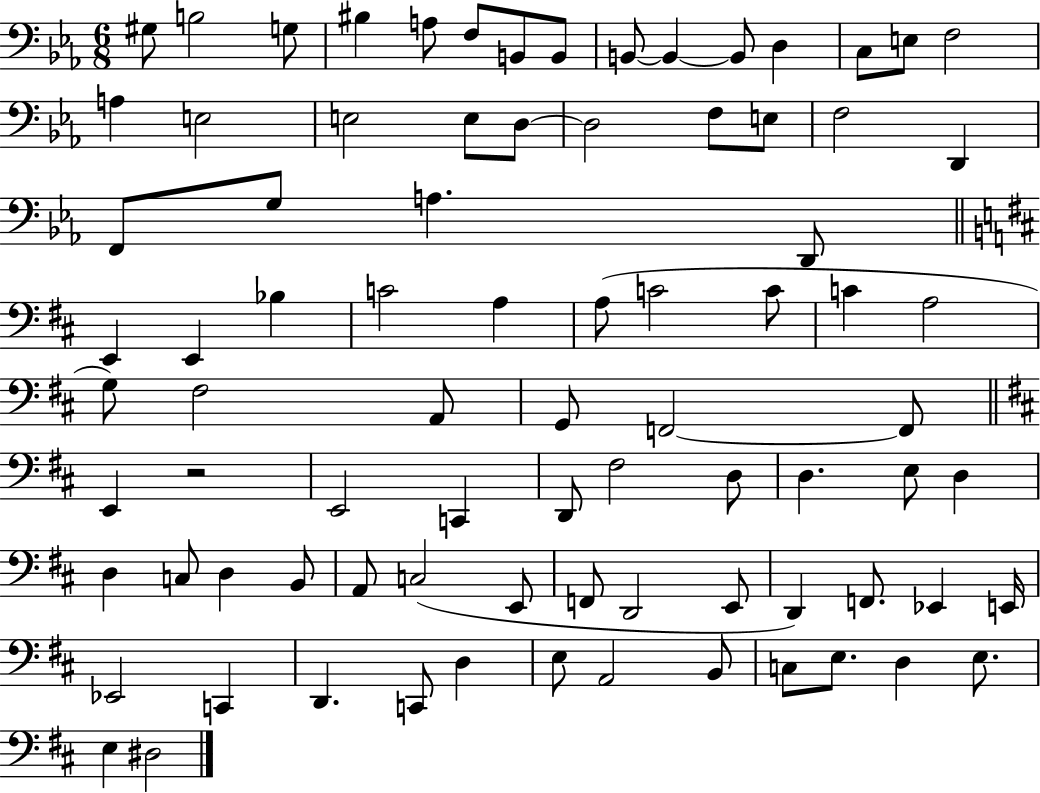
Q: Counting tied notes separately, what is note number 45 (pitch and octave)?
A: F2